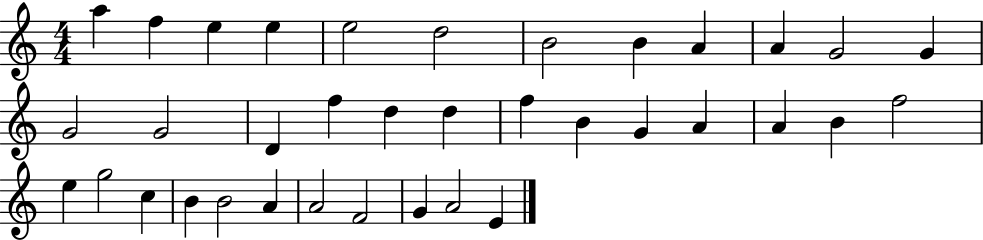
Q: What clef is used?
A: treble